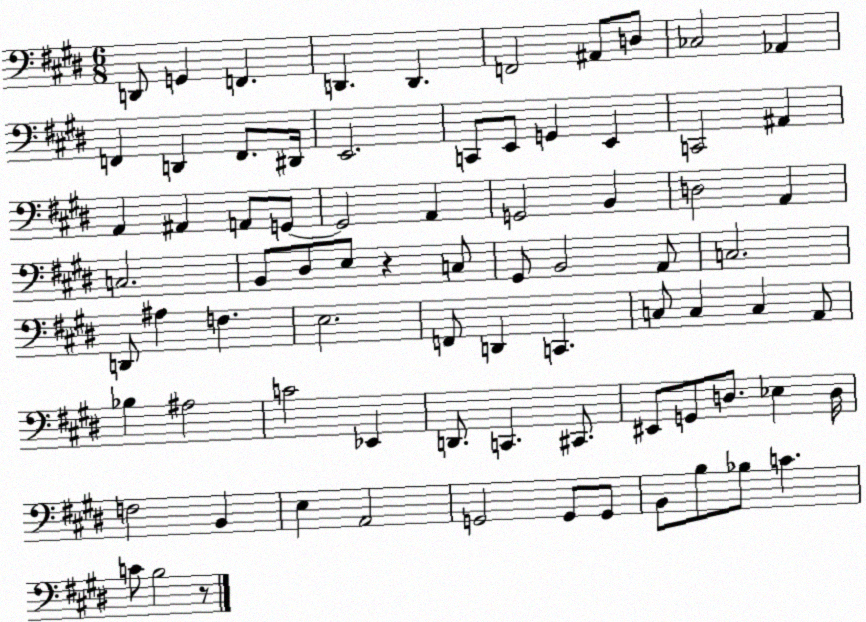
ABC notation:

X:1
T:
M:6/8
L:1/8
K:E clef=bass
=D,, =G,,2 =F,,3 | =D,,3 =D,,3 | =F,,4 ^A,, =D, | _C,4 _A,,2 |
=F,,2 =D,,2 =F,,3/2 ^D,,/2 | E,,6 | =C,, E,, =G,,2 E,,2 | =C,,4 ^A,,2 |
A,,2 ^A,,2 =A,, =G,,- | =G,,4 A,,2 | =G,,4 B,,2 | =D,4 A,,2 |
=C,6 | B,, D, E, z2 =C, | G,, B,,4 A,, | =C,6 |
=D,, ^A,2 =F,3 | E,6 | =F,, =D,,2 =C,,3 | =C, =C,2 =C,2 A,, |
_B,2 ^A,4 | =C4 _E,,2 | =D,,3/2 =C,,3 ^C,,3/2 | ^E,, =G,, =D,3/2 _E,2 =D,/2 |
=F,4 B,,2 | E,2 A,,4 | =G,,4 =G,, =G,, | B,, B, _B, =C3 |
=C B,4 z |]